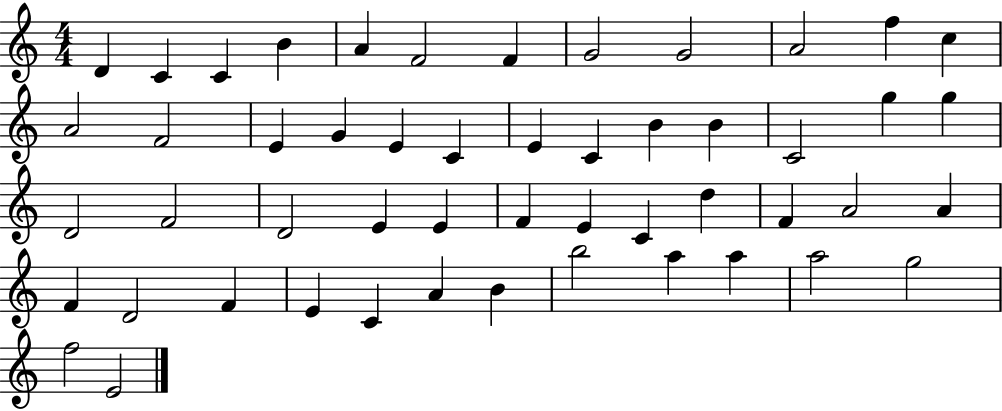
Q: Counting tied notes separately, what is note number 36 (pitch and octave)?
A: A4